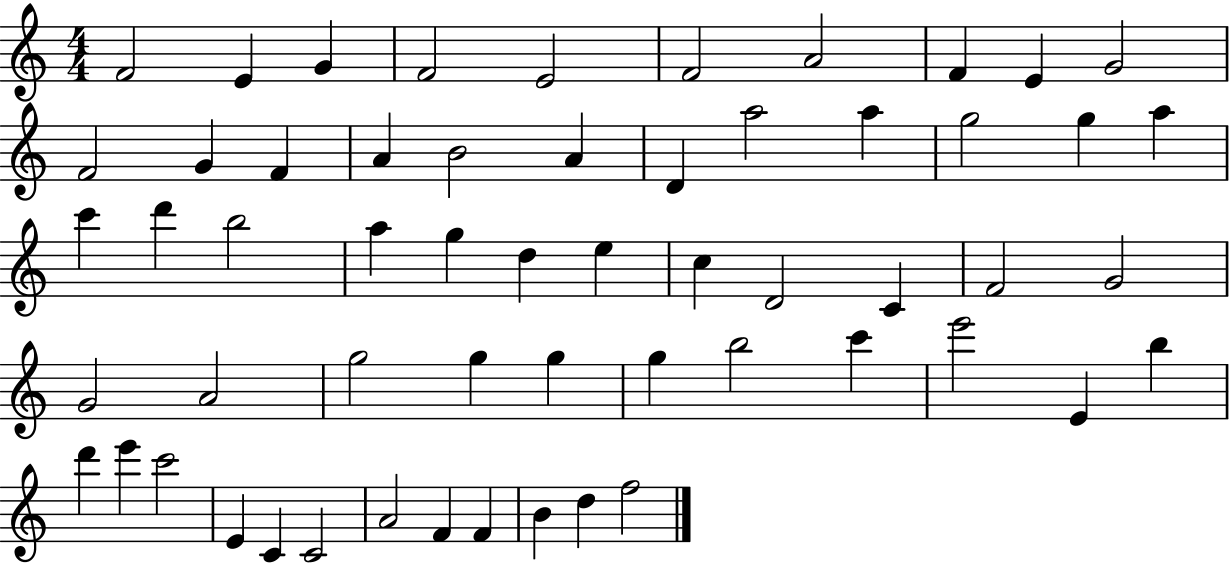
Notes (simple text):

F4/h E4/q G4/q F4/h E4/h F4/h A4/h F4/q E4/q G4/h F4/h G4/q F4/q A4/q B4/h A4/q D4/q A5/h A5/q G5/h G5/q A5/q C6/q D6/q B5/h A5/q G5/q D5/q E5/q C5/q D4/h C4/q F4/h G4/h G4/h A4/h G5/h G5/q G5/q G5/q B5/h C6/q E6/h E4/q B5/q D6/q E6/q C6/h E4/q C4/q C4/h A4/h F4/q F4/q B4/q D5/q F5/h